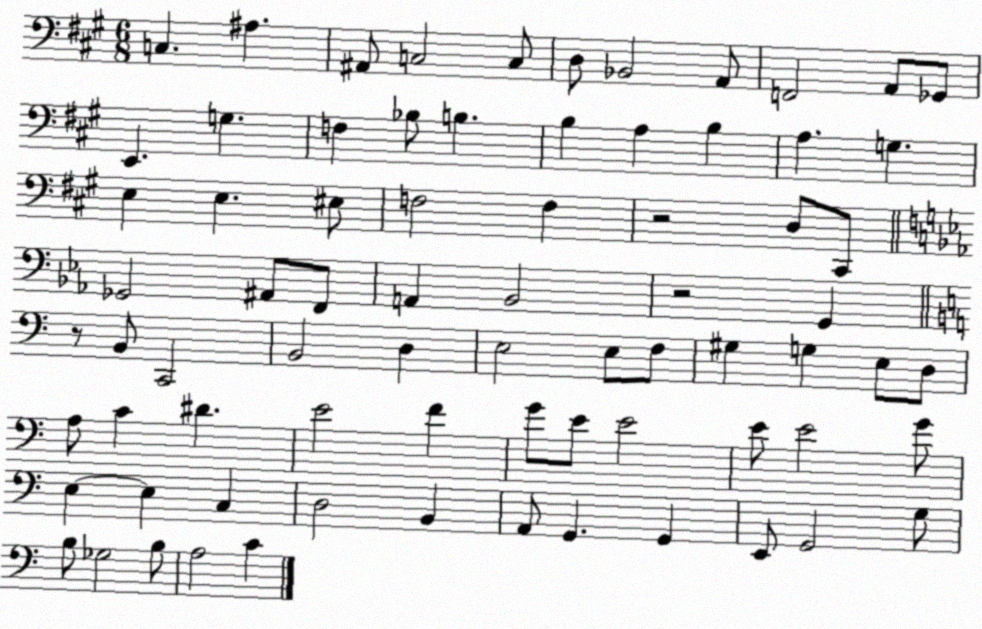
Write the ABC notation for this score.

X:1
T:
M:6/8
L:1/8
K:A clef=bass
=C,3 ^A,3 | ^A,, =C,4 =C, | D, _B,,4 A,, | =F,,4 A,, _G,, |
E,,3 =G,3 | =F,2 _B, =B,3 | B,2 A,2 B,2 | A,3 =G,3 |
E,2 E,3 ^E, | =F,4 =F,2 | z4 D, C,, ||
K:Eb clef=bass
_G,,4 ^A,, F,, | =A,,2 B,,4 | z4 G,,2 ||
K:C clef=bass
z B,, C,,4 | B,,4 D,2 | E,4 E, F, | ^G,2 =G,2 E, D, |
A, C2 ^D3 | E4 F2 | G E E4 | E E4 G |
E,2- E,2 C,2 | D,4 B,,2 | A,, G,,3 G,,2 | E,, G,,4 G, |
B, _G,4 B, | A,4 C2 |]